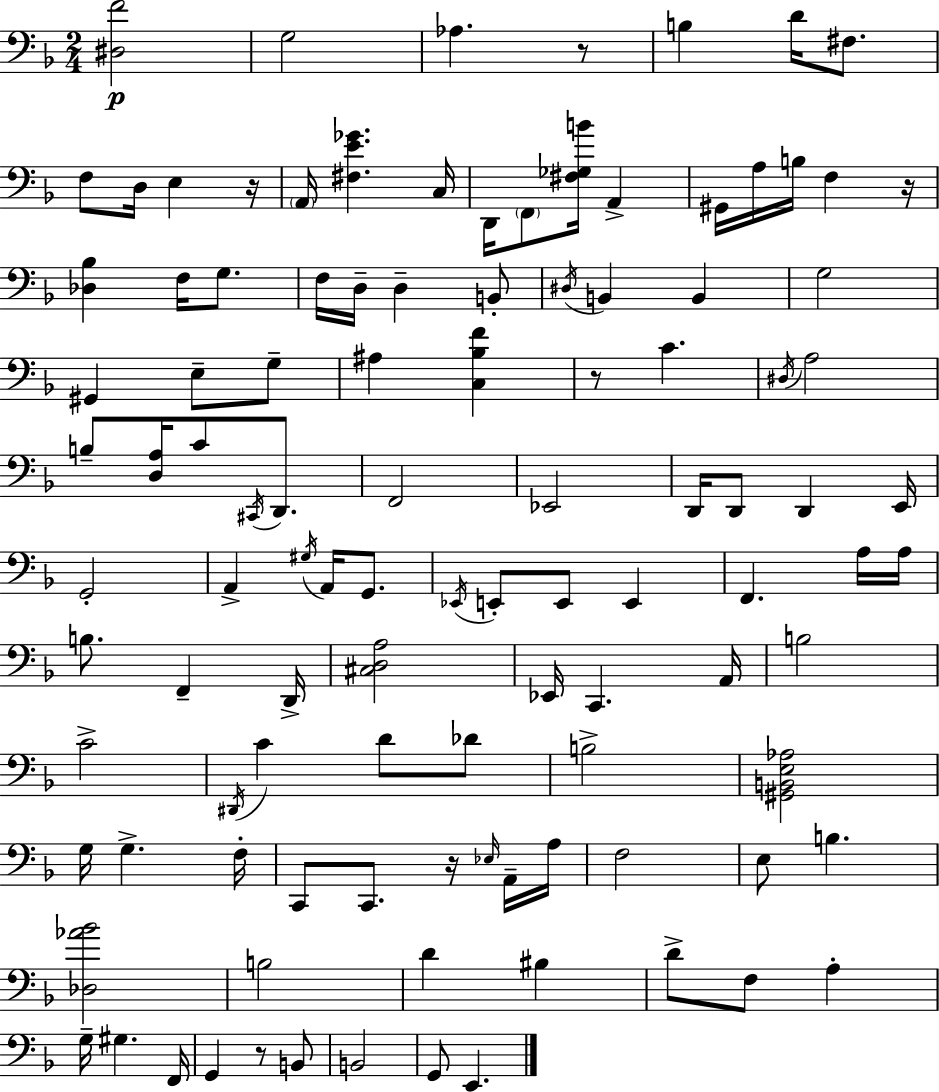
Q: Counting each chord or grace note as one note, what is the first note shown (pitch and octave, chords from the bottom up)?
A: [D#3,F4]